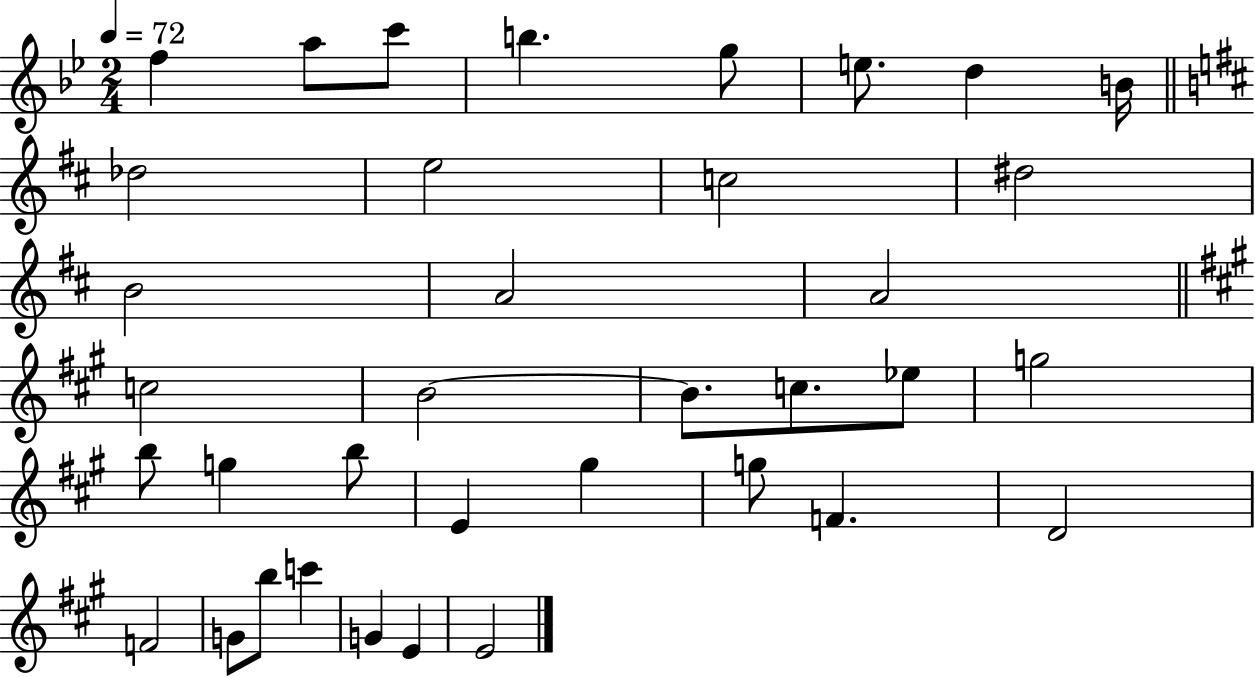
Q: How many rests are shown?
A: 0